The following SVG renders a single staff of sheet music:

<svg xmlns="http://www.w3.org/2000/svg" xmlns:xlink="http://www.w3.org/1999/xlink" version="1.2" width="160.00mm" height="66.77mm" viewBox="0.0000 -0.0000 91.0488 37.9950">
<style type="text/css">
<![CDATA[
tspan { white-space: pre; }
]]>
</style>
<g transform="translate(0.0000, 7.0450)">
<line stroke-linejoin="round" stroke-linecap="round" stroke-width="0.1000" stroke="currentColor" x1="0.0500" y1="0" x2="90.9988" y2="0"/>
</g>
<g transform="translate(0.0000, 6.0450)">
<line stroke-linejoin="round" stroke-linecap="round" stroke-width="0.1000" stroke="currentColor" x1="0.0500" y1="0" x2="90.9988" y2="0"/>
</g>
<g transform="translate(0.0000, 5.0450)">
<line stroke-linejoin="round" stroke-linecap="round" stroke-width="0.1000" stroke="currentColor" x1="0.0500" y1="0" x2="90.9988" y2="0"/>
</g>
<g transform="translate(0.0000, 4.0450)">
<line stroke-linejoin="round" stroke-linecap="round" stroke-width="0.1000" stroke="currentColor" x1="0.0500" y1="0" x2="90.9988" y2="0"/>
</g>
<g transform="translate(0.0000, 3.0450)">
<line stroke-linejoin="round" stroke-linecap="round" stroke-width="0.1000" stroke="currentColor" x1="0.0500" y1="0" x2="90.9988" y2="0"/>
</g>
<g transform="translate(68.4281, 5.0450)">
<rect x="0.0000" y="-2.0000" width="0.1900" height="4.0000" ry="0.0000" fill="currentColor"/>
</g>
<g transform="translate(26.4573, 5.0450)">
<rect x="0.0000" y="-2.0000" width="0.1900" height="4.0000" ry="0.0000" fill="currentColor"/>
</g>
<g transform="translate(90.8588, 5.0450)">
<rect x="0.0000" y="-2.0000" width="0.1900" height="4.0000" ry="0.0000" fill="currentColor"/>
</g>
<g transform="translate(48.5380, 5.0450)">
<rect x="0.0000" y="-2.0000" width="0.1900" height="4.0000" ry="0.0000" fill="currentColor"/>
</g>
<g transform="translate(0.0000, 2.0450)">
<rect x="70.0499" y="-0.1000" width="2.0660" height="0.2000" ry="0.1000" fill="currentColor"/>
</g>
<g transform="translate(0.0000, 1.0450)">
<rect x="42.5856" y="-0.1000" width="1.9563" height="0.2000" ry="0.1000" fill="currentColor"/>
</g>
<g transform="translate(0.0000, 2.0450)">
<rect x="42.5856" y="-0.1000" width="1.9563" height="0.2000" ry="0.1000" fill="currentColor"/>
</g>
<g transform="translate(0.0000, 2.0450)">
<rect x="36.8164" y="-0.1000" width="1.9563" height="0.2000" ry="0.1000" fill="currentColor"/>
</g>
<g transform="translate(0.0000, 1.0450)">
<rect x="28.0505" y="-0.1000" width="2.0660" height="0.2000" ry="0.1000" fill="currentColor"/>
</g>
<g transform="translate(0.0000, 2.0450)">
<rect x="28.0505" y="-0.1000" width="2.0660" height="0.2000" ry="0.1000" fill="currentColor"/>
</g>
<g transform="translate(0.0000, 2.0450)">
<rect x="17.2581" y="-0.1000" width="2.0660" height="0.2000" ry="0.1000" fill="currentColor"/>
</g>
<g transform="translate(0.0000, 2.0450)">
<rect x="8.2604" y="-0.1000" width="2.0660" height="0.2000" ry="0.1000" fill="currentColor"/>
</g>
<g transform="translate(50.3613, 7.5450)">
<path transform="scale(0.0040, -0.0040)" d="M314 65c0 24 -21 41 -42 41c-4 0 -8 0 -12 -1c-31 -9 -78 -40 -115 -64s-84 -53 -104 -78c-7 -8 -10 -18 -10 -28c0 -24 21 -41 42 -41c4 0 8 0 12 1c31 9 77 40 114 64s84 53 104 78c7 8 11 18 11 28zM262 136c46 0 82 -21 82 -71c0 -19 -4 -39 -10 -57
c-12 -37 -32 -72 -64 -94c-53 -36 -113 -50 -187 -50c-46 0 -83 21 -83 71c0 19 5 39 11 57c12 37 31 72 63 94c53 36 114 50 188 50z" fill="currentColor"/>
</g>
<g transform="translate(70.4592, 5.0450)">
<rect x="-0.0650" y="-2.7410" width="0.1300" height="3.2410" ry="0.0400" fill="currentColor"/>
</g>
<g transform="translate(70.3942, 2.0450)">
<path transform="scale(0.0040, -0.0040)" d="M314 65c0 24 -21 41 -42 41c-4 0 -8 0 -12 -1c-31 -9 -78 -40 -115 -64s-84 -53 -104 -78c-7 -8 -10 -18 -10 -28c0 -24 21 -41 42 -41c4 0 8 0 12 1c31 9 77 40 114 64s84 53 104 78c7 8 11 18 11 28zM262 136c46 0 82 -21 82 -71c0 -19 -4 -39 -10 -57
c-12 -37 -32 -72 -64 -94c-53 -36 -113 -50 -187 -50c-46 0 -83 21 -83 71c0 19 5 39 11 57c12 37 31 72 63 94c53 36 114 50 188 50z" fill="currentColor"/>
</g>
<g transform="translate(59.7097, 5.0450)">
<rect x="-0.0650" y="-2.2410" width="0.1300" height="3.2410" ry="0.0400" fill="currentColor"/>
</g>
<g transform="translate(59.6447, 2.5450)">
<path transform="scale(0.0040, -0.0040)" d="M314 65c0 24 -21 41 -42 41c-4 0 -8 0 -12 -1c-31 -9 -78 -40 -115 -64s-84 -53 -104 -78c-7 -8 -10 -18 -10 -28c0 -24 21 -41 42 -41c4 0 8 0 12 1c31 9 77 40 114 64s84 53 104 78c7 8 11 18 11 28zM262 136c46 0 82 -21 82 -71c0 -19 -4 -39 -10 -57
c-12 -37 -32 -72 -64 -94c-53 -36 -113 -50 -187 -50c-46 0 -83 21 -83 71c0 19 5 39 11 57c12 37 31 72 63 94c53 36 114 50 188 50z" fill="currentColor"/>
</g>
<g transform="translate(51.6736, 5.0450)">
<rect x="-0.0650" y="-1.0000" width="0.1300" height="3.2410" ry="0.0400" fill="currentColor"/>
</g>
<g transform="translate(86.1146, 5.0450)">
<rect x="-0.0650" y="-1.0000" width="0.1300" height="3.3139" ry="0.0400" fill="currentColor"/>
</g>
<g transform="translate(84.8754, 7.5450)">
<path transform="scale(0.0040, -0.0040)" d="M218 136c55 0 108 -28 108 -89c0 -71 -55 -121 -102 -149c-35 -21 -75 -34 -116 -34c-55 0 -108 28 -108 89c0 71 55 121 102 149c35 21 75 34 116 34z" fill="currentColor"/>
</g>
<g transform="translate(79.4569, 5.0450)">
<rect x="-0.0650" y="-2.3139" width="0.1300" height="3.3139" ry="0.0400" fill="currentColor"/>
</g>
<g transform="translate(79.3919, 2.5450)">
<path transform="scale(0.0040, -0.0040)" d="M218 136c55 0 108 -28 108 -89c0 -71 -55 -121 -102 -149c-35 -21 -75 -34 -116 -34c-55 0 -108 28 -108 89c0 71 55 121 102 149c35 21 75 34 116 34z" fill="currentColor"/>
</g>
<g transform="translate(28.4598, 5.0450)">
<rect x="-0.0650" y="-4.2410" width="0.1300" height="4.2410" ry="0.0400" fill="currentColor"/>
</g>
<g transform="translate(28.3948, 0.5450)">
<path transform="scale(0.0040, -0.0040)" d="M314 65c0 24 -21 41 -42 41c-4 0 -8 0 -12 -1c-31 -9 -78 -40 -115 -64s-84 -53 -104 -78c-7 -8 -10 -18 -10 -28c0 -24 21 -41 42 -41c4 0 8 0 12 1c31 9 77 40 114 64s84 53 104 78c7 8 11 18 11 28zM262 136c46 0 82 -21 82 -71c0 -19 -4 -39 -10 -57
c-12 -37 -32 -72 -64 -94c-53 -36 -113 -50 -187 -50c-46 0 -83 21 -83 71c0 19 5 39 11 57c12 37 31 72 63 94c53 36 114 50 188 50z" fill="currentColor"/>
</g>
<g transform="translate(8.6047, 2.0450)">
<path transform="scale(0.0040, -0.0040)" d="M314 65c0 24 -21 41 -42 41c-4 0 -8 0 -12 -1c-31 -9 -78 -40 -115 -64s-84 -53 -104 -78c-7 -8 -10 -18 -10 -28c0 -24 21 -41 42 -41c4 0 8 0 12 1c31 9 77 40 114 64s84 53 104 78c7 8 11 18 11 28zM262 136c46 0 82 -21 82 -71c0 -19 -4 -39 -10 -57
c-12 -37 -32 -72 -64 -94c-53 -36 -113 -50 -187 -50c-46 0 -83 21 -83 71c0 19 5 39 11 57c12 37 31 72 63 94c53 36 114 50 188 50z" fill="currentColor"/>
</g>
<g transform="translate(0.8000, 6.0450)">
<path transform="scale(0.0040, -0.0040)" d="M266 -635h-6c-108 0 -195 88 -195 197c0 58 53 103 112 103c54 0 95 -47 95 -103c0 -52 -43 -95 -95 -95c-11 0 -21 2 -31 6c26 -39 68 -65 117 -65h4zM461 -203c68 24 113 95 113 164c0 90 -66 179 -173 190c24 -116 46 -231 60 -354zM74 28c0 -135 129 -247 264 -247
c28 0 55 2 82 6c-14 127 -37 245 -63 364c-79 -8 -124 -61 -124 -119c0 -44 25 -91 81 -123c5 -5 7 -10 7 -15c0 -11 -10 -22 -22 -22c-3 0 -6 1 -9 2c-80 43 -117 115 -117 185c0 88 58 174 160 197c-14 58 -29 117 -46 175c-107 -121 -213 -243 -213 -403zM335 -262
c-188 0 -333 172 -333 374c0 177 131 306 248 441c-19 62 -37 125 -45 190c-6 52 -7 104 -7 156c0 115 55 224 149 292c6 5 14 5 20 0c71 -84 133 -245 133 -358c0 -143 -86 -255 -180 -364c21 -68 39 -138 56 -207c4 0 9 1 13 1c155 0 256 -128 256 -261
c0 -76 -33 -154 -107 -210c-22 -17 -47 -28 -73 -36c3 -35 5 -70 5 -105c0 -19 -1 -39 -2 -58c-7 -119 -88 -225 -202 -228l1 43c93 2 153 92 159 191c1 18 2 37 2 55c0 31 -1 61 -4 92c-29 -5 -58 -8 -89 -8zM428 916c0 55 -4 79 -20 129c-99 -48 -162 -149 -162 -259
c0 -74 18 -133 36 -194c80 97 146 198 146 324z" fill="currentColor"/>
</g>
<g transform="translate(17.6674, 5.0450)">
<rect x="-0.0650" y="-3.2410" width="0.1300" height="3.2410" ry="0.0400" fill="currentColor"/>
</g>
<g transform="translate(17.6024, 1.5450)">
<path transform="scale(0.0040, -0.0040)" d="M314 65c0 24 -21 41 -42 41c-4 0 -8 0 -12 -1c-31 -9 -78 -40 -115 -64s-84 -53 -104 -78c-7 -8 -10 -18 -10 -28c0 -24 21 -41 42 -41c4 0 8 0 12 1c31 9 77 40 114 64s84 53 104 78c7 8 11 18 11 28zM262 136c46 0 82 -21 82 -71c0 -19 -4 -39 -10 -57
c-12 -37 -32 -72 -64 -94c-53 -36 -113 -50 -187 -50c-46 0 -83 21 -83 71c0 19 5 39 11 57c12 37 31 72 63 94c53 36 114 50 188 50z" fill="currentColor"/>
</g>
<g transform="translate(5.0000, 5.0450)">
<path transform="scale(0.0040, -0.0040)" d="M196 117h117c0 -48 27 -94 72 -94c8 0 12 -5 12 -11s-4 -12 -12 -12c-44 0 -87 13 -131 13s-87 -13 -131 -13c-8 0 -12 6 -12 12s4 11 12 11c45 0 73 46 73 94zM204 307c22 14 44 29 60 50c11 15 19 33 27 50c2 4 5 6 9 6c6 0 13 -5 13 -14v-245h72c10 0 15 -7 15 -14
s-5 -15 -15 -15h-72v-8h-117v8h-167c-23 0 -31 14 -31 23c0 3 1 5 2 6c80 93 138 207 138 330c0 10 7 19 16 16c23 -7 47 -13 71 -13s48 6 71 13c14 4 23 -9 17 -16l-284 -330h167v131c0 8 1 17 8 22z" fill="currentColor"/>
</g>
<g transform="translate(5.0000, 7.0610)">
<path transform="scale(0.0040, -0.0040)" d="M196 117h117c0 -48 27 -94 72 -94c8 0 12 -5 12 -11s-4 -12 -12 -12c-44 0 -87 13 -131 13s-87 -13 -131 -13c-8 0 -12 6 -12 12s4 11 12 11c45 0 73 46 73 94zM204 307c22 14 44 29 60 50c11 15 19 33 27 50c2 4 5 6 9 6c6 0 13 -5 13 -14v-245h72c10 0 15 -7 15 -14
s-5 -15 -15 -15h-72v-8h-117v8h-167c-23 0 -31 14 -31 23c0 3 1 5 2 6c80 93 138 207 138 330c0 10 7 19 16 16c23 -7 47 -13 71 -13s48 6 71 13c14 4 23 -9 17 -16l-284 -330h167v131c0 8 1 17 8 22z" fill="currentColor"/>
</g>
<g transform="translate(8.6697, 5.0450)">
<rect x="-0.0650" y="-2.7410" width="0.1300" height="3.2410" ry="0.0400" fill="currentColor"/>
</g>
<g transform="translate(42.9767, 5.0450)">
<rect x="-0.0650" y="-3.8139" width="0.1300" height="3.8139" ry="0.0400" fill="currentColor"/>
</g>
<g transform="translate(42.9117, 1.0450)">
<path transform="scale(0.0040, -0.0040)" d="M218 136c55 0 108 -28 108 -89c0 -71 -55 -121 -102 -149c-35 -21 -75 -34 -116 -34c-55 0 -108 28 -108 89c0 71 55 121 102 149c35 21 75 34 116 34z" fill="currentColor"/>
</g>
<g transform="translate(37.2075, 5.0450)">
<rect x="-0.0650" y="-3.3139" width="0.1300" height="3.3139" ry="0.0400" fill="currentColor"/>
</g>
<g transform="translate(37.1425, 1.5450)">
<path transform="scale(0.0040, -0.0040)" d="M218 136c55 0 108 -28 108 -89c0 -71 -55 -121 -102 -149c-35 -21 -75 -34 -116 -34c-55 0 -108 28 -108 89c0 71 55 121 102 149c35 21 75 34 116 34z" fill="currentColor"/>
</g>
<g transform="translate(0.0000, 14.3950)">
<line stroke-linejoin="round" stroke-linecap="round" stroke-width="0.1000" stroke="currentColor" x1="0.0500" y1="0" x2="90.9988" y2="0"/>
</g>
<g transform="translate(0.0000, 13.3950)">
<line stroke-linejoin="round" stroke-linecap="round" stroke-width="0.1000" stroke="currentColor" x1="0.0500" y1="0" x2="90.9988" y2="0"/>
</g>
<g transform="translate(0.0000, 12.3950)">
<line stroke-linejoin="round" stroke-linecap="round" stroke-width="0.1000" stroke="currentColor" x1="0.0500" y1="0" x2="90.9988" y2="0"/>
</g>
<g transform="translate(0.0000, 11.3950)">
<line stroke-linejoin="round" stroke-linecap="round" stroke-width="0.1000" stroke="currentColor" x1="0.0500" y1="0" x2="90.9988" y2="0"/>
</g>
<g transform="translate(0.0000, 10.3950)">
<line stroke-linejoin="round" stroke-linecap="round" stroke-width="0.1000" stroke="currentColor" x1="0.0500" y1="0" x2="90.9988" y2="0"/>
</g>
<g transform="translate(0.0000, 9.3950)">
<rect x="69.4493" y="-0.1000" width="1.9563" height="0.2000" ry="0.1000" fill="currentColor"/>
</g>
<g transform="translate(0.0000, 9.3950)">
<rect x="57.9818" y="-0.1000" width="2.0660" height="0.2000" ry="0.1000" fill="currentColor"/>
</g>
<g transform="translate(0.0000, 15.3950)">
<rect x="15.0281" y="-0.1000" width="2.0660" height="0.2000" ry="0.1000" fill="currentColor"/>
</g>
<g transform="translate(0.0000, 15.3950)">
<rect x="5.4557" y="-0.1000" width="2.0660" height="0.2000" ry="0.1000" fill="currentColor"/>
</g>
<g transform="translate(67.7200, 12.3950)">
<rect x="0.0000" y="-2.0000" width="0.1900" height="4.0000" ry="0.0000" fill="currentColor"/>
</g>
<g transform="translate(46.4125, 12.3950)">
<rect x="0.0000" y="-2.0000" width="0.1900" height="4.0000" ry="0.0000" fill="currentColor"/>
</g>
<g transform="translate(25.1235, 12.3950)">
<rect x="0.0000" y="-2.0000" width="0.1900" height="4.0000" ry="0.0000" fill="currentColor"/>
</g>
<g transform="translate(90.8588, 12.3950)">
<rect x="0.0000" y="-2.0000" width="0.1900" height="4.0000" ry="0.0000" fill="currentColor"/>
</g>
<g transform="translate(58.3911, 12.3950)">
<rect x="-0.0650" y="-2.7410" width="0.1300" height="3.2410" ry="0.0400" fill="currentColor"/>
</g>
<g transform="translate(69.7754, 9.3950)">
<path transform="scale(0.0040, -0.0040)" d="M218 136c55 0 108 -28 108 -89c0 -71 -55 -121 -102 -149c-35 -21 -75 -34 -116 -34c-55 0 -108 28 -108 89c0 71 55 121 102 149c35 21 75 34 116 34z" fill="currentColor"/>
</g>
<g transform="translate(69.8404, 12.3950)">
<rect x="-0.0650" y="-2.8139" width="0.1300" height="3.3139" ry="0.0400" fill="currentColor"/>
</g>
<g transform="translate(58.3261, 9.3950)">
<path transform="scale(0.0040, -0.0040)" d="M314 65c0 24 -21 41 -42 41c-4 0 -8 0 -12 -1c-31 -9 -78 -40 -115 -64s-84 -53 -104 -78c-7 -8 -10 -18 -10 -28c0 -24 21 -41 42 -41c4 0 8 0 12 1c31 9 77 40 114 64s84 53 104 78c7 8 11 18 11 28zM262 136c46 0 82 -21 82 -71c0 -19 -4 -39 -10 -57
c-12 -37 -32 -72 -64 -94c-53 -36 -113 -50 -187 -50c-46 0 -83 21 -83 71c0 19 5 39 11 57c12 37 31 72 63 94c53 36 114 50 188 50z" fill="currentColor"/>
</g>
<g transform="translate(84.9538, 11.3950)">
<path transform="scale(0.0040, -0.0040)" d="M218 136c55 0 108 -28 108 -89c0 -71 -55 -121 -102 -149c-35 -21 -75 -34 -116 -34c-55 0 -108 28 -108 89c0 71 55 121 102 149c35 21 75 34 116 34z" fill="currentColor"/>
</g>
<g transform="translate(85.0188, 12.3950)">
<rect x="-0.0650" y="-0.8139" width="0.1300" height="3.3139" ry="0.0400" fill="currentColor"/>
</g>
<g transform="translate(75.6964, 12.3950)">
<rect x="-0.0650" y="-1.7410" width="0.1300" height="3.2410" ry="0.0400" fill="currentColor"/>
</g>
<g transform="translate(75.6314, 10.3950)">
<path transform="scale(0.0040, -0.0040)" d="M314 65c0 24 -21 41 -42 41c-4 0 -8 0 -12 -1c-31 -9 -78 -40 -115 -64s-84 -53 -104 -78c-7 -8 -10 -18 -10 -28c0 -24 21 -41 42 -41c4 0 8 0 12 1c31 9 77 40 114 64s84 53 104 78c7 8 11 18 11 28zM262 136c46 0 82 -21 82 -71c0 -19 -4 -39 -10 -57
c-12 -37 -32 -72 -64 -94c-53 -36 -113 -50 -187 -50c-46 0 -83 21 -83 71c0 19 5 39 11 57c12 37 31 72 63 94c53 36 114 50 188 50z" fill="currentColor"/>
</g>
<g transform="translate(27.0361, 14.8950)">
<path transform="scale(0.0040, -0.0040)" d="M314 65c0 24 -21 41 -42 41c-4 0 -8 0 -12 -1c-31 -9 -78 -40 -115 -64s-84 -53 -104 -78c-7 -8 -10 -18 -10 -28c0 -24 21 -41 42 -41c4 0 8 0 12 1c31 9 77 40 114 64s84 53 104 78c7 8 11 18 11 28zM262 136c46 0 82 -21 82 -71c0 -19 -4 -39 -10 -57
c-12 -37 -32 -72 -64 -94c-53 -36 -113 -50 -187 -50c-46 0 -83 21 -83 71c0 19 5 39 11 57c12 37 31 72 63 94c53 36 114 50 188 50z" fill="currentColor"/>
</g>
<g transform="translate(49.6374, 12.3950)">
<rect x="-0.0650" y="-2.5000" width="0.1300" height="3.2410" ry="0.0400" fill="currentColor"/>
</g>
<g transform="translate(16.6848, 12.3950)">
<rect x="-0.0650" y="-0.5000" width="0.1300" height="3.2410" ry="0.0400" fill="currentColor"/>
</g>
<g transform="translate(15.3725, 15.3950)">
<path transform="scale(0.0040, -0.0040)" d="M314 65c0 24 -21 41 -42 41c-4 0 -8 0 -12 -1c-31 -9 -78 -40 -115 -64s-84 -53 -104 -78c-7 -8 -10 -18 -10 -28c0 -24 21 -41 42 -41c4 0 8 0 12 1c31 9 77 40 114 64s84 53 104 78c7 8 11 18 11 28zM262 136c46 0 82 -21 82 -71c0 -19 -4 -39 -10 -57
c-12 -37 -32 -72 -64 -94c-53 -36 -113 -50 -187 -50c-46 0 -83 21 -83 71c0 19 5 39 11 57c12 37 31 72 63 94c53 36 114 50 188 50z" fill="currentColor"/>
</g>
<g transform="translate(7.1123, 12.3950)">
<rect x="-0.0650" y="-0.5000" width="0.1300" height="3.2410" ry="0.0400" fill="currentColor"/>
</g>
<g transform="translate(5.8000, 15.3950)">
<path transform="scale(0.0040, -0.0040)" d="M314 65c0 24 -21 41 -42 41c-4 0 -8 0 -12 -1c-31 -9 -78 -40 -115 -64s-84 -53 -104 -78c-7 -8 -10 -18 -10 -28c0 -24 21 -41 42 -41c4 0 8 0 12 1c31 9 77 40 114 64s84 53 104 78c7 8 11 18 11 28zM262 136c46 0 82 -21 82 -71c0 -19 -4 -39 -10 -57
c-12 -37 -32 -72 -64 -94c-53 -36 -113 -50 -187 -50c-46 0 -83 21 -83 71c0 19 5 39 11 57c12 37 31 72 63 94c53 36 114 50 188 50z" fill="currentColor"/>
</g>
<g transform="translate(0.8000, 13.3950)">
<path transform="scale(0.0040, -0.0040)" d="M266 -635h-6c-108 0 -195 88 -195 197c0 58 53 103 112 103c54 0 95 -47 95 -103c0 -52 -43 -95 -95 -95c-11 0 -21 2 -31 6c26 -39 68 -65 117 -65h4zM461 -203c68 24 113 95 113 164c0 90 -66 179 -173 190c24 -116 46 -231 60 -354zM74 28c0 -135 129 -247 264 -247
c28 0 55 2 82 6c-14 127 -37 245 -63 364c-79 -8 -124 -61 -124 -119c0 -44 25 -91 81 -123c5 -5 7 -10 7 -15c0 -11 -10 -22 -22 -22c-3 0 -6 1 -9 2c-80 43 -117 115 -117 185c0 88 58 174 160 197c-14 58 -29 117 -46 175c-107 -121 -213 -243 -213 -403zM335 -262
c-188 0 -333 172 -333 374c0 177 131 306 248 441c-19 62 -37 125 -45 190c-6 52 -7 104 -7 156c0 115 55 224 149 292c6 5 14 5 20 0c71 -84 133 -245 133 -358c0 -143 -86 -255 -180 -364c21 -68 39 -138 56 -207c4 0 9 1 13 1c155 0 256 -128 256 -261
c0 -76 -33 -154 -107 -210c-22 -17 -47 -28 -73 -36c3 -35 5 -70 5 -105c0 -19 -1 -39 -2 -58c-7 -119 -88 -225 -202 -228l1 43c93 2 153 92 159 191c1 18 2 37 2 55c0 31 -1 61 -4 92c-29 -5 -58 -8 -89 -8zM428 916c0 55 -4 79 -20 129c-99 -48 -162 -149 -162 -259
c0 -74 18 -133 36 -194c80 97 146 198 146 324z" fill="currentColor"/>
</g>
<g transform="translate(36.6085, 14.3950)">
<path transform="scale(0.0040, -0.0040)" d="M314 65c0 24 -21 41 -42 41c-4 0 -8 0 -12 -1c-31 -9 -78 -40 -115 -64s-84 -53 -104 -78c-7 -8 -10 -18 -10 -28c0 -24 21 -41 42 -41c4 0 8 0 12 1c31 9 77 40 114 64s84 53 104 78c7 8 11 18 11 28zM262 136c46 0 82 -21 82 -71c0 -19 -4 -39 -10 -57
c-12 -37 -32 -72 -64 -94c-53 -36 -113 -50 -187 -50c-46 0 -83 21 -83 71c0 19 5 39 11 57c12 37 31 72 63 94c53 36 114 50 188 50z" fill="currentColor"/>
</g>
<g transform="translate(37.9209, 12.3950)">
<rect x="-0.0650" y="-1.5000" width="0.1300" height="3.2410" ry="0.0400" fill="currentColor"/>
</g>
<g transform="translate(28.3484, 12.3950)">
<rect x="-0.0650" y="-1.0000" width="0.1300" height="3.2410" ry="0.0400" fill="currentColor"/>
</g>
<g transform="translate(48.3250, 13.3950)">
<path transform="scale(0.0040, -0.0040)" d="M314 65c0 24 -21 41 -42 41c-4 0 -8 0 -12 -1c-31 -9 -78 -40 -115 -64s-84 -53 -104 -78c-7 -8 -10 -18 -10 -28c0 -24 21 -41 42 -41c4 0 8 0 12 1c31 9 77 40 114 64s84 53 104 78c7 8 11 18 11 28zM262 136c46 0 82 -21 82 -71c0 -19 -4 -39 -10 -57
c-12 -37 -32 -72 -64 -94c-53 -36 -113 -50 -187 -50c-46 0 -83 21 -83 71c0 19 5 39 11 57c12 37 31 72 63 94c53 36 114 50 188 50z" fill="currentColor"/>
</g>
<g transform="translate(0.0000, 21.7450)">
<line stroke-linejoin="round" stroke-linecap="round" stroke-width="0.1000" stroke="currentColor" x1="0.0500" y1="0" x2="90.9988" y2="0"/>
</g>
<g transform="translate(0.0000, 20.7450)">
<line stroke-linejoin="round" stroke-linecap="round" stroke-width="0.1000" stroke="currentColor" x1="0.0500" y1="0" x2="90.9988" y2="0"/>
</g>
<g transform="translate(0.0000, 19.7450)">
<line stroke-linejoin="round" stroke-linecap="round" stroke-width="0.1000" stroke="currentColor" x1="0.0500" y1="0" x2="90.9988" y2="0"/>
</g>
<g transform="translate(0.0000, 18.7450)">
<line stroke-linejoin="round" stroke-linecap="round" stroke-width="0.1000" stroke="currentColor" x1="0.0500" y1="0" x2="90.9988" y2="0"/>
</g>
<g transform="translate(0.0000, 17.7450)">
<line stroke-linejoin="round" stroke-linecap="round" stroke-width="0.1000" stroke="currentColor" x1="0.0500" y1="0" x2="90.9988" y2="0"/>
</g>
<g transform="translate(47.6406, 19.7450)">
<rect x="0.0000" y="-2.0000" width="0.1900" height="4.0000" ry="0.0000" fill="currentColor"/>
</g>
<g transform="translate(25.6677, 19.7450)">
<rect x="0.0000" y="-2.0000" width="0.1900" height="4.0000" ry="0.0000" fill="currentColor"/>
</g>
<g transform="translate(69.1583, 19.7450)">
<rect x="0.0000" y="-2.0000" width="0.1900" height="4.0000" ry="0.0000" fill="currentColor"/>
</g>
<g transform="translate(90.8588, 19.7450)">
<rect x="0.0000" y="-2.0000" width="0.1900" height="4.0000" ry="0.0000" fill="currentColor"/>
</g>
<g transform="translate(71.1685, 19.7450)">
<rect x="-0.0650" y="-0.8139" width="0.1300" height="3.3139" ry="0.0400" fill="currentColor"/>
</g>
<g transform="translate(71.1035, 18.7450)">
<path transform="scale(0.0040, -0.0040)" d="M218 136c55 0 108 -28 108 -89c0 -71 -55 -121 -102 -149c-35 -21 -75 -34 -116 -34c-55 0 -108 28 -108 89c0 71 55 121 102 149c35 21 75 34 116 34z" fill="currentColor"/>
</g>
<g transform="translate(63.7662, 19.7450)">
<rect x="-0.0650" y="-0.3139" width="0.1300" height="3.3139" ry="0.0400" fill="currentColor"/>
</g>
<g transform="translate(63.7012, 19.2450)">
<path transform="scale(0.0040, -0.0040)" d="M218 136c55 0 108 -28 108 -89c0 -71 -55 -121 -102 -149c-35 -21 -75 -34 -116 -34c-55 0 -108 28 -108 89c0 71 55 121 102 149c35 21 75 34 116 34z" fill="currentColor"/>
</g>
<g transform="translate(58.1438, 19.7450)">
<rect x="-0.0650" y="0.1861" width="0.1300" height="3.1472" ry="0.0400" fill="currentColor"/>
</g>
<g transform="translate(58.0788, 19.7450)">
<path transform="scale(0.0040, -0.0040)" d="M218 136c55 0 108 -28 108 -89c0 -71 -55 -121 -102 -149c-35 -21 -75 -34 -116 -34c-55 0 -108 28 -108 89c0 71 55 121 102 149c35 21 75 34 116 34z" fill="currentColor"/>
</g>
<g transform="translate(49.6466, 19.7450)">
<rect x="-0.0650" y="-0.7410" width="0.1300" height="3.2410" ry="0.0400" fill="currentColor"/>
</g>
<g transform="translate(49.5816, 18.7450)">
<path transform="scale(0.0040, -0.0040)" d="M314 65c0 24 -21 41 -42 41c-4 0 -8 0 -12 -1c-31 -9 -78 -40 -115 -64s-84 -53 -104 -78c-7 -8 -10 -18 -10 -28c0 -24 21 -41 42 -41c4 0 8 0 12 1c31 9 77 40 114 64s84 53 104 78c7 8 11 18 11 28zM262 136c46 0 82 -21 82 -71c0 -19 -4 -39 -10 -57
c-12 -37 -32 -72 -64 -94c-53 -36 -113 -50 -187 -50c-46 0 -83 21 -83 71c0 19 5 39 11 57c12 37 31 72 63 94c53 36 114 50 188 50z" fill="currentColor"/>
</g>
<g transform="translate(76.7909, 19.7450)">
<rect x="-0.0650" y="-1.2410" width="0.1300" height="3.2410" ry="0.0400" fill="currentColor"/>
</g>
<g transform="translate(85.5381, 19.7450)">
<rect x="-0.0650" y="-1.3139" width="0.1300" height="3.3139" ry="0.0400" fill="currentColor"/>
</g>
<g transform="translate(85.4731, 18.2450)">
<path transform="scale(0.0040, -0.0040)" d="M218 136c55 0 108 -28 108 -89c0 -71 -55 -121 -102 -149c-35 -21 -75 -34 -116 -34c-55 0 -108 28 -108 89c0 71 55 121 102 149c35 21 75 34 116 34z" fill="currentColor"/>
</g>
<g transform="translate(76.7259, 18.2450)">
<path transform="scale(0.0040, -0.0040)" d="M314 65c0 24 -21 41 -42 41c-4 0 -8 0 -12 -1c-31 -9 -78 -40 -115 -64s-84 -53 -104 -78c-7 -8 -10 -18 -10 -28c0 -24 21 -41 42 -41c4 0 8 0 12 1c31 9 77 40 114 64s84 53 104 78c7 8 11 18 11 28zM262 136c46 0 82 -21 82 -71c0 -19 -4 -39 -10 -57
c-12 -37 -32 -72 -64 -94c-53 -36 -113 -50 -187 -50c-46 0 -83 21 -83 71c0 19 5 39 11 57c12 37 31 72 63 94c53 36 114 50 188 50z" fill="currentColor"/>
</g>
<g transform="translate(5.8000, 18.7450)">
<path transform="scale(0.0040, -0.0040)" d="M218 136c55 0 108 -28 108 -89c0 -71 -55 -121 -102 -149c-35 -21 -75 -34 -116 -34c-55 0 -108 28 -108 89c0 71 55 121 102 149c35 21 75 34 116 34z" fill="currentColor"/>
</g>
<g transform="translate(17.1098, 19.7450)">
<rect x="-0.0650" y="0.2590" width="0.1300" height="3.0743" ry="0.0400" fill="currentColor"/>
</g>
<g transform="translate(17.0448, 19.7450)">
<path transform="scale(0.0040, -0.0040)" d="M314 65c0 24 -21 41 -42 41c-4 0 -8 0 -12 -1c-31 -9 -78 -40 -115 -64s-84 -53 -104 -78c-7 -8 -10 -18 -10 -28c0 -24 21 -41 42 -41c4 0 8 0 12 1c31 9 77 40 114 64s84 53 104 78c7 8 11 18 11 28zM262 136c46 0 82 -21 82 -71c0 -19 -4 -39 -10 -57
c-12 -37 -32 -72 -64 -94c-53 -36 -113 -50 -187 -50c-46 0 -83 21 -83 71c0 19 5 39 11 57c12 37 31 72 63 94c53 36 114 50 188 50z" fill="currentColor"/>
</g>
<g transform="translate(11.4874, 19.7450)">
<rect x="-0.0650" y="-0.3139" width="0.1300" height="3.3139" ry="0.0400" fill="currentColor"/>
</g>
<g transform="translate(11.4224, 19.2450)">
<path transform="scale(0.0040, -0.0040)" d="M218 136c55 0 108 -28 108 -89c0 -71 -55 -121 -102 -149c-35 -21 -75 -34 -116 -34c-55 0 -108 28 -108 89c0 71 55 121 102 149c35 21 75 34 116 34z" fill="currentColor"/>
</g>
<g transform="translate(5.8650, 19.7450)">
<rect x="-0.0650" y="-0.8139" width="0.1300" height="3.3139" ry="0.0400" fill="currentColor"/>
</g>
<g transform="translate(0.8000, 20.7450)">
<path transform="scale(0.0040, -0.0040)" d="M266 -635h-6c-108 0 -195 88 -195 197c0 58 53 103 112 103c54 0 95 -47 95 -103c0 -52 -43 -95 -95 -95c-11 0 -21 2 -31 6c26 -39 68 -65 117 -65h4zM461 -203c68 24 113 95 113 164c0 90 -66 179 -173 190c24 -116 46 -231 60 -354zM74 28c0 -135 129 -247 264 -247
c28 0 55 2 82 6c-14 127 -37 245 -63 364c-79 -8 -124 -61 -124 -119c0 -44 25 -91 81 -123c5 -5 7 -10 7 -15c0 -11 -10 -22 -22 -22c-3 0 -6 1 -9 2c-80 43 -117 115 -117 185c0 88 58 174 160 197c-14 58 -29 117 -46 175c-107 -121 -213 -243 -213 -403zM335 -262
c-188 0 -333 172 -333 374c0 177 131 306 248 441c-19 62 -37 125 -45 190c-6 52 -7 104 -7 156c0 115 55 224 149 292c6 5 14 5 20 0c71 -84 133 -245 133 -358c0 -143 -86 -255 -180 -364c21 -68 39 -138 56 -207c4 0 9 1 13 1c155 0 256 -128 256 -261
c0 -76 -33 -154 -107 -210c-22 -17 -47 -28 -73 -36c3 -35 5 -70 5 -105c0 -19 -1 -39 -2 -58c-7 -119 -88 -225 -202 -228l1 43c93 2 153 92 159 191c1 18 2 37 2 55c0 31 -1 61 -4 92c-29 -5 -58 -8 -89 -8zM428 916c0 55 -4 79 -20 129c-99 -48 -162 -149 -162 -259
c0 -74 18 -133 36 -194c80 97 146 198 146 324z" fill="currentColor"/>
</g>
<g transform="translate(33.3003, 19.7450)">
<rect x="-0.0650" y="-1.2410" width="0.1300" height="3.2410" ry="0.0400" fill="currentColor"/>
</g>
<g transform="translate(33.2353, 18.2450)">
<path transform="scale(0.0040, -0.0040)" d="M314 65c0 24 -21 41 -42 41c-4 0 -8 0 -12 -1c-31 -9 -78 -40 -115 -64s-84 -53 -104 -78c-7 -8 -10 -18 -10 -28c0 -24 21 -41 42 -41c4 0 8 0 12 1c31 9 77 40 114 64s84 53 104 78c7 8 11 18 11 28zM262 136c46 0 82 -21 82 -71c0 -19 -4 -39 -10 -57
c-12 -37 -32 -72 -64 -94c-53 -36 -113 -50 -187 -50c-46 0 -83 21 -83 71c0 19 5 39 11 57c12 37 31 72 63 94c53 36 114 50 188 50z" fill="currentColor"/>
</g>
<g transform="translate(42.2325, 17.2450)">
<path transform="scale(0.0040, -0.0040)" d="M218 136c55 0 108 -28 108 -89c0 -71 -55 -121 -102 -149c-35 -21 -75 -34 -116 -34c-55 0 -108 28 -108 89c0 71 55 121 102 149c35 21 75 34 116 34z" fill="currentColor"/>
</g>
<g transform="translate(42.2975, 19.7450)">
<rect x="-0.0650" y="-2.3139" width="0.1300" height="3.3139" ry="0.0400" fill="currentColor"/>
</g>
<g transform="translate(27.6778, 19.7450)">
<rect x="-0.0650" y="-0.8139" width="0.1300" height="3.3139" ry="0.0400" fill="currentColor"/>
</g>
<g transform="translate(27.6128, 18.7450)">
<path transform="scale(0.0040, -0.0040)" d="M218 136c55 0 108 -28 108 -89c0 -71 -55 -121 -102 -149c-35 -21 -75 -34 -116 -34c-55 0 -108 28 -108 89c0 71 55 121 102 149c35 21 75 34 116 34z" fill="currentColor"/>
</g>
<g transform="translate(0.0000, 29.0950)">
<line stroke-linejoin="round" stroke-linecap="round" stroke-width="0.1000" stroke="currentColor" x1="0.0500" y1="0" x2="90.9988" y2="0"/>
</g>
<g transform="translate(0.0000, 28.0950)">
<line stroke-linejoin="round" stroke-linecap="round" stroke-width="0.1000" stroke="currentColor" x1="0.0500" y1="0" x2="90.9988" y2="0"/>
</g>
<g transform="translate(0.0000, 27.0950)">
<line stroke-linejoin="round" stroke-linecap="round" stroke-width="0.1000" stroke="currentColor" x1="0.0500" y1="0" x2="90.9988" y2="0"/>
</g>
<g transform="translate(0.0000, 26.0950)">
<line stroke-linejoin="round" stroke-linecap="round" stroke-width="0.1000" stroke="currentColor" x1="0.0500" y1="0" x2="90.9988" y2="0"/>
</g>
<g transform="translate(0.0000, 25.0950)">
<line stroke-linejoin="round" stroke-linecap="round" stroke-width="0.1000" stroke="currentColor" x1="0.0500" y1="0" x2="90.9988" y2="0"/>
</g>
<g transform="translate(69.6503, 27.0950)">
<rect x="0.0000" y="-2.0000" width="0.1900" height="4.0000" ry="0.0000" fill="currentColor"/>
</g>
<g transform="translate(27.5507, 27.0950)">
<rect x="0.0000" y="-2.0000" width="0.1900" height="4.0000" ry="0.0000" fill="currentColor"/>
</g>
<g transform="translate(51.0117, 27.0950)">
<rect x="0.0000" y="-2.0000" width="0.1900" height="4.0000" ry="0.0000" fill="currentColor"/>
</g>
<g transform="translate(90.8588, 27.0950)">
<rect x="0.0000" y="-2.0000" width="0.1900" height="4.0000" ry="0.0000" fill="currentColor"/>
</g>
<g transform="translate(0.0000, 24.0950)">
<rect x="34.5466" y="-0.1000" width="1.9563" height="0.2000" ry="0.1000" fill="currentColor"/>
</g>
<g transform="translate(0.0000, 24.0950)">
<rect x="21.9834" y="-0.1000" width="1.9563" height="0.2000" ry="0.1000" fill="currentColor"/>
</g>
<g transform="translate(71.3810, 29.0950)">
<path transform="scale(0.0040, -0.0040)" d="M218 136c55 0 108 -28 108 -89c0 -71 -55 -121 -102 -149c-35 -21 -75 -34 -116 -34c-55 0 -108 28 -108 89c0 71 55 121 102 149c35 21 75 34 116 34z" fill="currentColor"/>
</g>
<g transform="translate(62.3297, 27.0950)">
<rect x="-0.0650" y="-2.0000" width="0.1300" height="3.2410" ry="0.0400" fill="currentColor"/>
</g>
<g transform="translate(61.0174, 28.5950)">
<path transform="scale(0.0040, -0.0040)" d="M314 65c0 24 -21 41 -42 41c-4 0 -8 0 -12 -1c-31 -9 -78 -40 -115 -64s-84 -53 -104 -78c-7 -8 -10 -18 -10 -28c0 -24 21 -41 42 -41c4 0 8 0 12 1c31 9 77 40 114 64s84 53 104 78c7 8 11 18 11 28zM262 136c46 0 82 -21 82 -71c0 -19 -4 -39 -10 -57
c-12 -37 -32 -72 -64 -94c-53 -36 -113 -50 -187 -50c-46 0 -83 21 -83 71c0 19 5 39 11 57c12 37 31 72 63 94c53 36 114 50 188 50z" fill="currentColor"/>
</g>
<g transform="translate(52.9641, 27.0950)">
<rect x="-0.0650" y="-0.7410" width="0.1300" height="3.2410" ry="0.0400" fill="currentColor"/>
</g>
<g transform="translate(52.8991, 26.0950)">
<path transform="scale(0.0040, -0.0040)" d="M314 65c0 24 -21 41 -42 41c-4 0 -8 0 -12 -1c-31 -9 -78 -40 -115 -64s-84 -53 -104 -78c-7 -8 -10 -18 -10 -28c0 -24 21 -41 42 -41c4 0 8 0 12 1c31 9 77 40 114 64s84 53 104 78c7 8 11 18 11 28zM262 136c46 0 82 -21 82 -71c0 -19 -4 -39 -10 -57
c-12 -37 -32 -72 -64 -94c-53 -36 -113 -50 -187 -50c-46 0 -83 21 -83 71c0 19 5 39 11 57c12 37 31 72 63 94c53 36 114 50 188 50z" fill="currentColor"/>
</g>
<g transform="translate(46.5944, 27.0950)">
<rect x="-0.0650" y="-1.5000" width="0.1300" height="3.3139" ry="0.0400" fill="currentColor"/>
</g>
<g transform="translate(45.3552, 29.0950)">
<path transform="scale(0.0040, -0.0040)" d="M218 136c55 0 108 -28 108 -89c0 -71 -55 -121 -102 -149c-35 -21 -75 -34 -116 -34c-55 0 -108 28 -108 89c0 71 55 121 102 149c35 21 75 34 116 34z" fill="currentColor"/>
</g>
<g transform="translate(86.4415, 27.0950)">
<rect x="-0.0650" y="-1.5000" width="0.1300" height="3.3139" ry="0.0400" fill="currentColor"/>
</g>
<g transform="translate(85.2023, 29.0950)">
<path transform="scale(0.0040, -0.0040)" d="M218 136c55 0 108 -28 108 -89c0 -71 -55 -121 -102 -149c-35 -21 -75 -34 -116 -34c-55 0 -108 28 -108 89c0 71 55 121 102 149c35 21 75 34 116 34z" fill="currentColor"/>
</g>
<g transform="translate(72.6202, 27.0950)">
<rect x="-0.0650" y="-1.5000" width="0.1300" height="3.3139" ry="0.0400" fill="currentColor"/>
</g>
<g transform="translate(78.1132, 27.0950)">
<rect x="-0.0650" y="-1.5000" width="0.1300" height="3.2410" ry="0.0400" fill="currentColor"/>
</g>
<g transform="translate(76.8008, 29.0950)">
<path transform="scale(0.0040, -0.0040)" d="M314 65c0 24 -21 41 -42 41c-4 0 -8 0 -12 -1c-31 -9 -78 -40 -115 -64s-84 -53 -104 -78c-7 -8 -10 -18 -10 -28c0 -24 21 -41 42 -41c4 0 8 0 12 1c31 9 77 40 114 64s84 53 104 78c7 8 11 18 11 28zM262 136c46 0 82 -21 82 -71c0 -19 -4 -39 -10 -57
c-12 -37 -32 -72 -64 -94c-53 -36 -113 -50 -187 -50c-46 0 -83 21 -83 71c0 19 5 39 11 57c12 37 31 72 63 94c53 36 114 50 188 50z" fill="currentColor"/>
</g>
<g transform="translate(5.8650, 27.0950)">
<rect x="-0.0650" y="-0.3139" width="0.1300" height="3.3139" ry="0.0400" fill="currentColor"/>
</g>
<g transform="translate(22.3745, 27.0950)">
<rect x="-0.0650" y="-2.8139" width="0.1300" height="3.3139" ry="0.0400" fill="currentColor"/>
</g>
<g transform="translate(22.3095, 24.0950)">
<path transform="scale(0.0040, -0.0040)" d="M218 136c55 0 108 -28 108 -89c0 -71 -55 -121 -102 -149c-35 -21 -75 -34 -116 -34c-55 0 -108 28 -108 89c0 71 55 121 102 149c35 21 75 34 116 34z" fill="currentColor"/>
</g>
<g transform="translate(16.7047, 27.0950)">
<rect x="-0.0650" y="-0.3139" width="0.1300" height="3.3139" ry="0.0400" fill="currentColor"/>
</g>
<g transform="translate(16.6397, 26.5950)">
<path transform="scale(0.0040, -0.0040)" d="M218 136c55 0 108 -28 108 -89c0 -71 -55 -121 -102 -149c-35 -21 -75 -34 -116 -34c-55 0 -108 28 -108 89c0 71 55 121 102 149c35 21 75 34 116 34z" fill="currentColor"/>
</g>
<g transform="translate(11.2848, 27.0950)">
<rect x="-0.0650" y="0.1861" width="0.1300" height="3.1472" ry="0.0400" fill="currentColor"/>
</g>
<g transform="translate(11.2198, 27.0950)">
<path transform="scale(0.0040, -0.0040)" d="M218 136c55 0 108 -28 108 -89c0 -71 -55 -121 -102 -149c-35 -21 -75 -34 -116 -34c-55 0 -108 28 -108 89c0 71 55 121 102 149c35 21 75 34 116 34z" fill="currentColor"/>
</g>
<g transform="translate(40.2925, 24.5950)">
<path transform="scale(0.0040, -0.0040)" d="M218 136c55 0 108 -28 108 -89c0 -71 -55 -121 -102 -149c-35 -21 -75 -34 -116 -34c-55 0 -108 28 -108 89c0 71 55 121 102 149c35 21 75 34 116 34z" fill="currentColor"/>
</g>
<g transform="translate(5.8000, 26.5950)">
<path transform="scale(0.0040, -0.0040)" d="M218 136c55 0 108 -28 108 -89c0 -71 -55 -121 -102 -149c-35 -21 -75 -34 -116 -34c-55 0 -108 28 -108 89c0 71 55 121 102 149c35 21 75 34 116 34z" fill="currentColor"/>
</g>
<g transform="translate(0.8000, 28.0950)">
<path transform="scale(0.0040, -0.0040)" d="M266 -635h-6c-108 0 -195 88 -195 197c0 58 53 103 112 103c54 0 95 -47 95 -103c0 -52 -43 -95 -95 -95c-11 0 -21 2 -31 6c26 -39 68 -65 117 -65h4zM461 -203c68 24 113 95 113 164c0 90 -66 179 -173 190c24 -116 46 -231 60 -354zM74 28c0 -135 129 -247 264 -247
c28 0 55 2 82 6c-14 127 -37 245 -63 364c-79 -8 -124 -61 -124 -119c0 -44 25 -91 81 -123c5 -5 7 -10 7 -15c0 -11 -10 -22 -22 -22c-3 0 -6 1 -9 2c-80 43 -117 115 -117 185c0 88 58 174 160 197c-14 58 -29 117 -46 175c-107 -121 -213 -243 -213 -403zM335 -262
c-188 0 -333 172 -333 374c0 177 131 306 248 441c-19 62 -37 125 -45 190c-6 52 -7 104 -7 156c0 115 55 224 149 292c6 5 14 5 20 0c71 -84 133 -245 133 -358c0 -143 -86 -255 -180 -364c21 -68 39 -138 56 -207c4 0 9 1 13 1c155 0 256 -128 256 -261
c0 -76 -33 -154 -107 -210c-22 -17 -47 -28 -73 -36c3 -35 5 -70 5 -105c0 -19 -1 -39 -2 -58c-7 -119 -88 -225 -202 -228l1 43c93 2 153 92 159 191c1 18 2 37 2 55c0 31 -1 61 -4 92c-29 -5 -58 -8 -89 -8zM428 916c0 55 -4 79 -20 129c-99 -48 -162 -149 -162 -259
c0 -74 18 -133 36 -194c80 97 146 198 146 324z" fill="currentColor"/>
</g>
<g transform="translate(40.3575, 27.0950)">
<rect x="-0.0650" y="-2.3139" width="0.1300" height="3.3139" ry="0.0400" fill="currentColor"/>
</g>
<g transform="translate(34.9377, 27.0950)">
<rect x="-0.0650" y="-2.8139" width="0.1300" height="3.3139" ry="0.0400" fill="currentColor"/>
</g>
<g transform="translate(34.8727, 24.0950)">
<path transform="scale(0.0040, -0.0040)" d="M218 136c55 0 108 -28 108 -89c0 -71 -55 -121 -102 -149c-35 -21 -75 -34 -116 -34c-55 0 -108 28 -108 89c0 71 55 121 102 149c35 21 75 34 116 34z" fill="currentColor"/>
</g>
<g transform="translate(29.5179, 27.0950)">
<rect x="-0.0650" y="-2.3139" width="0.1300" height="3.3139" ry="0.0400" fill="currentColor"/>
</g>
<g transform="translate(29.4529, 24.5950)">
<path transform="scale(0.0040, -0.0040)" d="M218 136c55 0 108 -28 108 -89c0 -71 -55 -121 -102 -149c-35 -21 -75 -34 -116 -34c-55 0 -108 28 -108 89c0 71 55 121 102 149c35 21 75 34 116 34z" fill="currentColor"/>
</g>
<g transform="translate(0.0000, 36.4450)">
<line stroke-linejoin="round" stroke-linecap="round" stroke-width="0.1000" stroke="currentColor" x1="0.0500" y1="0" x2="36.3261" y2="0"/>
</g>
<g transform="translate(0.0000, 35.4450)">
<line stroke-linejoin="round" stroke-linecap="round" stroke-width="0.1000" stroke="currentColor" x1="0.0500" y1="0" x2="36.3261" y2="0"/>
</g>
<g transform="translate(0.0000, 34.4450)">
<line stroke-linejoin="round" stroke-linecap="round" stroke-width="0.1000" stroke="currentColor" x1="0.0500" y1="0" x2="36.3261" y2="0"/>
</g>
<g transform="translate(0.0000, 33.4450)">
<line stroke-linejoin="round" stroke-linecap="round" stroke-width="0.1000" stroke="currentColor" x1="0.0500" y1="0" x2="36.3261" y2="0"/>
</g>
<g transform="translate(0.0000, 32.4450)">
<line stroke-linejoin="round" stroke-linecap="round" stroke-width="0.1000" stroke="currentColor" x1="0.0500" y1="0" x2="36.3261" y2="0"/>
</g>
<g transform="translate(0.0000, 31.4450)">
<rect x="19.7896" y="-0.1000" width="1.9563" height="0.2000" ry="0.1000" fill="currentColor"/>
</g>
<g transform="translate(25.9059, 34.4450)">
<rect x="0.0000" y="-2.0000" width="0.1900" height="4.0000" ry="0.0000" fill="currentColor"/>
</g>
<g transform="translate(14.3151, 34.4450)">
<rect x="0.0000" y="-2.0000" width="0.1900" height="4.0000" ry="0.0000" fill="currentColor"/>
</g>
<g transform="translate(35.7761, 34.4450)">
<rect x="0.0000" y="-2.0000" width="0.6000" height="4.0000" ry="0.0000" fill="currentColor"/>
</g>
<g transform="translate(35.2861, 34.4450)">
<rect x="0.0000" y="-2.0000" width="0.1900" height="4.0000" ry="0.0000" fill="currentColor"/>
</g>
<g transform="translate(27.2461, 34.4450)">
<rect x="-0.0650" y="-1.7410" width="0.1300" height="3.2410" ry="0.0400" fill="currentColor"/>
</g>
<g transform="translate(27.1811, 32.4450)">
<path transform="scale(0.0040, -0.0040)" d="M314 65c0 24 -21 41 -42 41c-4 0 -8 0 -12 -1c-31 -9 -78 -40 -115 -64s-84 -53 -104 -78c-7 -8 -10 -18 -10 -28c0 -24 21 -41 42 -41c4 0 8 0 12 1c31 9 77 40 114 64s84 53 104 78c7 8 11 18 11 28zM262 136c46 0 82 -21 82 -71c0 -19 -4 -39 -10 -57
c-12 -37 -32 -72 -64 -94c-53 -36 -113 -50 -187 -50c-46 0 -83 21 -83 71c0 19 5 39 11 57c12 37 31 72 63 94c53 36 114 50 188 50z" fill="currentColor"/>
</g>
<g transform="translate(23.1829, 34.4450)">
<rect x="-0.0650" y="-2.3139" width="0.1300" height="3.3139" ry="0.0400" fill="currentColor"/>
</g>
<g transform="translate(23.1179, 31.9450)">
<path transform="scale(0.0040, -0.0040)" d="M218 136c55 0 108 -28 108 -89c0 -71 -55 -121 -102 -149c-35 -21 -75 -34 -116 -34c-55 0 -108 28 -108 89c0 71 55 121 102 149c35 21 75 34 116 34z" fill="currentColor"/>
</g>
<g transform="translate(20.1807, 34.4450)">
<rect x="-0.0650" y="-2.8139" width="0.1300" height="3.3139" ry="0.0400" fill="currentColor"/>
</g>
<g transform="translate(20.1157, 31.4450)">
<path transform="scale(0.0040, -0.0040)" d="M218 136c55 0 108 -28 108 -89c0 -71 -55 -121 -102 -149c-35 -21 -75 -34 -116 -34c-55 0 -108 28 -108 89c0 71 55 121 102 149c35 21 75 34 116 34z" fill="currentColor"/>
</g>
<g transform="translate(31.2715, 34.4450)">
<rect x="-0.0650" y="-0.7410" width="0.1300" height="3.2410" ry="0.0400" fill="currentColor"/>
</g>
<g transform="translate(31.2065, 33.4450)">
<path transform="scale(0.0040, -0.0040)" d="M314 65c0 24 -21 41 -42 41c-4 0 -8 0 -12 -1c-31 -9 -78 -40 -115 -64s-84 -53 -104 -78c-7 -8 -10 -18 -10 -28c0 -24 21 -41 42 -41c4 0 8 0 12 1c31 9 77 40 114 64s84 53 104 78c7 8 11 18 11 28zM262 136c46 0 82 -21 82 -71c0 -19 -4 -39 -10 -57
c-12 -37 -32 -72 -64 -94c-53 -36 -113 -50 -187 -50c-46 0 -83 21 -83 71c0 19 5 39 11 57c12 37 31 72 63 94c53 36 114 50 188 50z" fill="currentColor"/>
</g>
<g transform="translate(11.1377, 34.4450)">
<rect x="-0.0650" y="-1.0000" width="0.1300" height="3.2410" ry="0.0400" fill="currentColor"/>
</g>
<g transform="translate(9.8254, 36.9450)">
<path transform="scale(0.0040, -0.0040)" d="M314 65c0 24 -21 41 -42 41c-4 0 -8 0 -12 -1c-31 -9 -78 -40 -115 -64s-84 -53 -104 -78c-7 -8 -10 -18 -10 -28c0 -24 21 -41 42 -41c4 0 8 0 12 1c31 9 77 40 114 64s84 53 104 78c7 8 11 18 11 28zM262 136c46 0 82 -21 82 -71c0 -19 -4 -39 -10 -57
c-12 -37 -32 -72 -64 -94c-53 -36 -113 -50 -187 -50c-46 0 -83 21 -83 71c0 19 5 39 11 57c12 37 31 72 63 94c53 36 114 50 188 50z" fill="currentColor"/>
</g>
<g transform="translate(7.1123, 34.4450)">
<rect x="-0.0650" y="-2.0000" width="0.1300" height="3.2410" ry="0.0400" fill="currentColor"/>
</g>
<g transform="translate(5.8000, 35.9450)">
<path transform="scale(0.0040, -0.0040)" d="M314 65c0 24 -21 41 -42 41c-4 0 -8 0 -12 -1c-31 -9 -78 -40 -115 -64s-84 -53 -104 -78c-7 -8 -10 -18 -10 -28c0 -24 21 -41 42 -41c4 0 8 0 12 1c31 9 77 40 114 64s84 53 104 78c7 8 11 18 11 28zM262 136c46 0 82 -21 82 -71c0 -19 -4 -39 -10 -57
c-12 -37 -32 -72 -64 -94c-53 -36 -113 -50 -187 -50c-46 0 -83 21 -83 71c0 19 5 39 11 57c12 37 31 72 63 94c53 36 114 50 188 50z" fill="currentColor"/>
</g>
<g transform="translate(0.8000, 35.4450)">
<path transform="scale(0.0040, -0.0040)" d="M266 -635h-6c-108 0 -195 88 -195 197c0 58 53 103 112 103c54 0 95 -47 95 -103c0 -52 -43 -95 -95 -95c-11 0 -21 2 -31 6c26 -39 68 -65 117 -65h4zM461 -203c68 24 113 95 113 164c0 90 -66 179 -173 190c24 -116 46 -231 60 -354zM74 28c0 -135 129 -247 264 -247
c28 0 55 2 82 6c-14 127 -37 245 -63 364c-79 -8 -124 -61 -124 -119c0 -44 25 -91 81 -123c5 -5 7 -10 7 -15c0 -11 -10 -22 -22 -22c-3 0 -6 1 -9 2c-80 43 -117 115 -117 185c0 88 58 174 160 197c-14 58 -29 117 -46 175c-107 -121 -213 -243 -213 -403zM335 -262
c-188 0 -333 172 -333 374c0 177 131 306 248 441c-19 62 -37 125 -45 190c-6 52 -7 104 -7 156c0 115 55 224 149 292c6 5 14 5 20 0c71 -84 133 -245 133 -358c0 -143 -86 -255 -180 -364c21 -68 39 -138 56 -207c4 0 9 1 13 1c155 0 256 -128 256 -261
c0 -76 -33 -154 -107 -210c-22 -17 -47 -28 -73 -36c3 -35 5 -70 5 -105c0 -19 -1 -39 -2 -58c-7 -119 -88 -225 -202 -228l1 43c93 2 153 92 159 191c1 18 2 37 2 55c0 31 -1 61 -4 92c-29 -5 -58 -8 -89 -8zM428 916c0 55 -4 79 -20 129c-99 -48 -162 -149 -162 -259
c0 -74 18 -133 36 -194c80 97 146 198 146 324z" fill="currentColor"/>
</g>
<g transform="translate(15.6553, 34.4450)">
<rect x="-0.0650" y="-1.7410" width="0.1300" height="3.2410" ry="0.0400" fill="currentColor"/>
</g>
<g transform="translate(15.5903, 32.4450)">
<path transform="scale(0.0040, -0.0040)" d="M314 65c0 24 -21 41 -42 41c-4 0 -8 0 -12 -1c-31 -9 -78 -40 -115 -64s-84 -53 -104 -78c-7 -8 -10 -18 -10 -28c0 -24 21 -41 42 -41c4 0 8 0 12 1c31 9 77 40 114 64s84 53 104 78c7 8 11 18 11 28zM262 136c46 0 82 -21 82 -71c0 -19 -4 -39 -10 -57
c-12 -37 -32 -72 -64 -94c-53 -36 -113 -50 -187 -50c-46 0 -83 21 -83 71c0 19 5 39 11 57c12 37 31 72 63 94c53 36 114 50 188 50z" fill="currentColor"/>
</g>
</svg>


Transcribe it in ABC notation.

X:1
T:
M:4/4
L:1/8
K:C
a4 b4 | d'4 b2 c'2 | D4 g4 | a4 g2 D2 |
C4 C4 | D4 E4 | G4 a4 | a2 f4 d2 |
d2 c2 B4 | d2 e4 g2 | d4 B2 c2 | d2 e4 e2 |
c2 B2 c2 a2 | g2 a2 g2 E2 | d4 F4 | E2 E4 E2 |
F4 D4 | f4 a2 g2 | f4 d4 |]